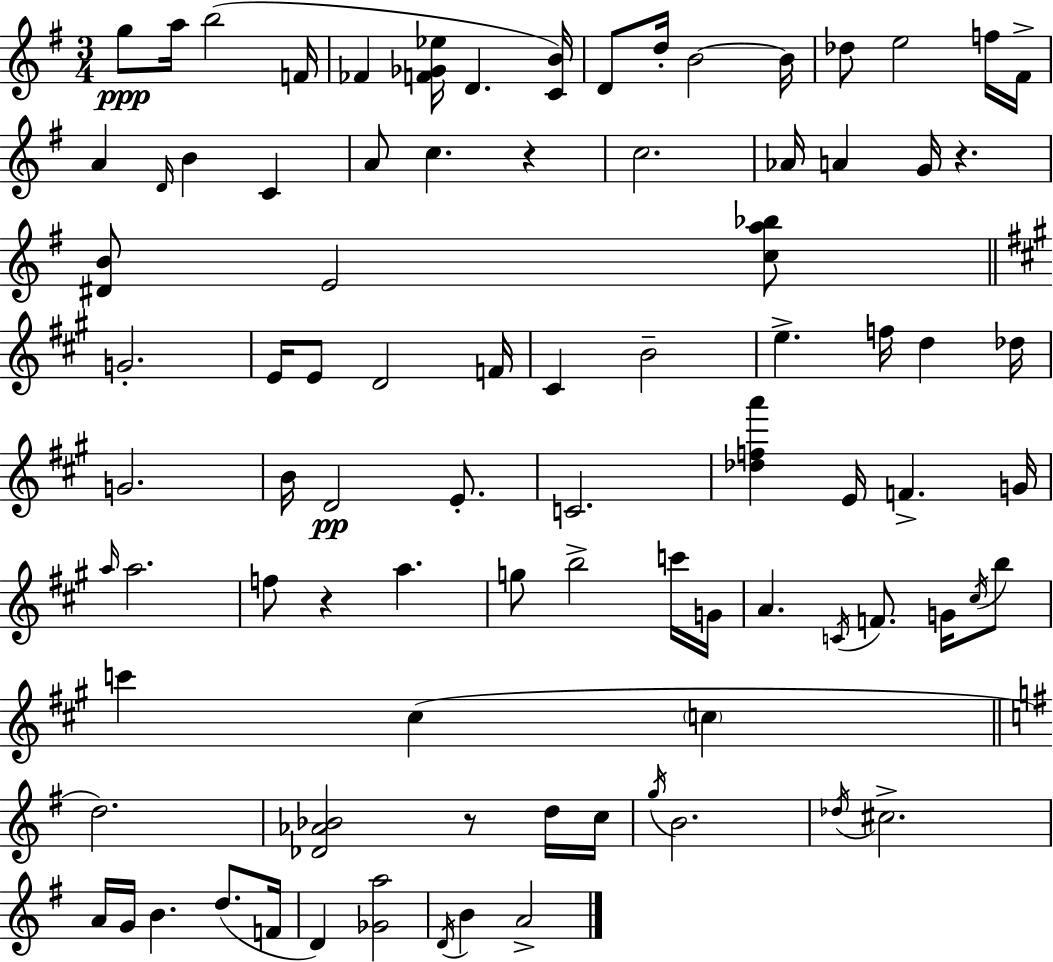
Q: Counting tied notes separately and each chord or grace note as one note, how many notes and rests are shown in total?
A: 88